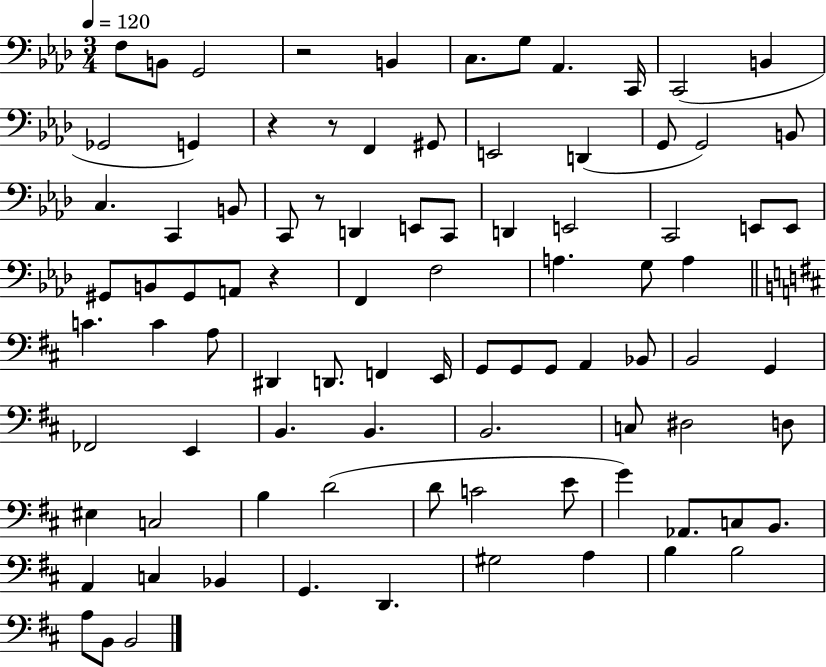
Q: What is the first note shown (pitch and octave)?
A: F3